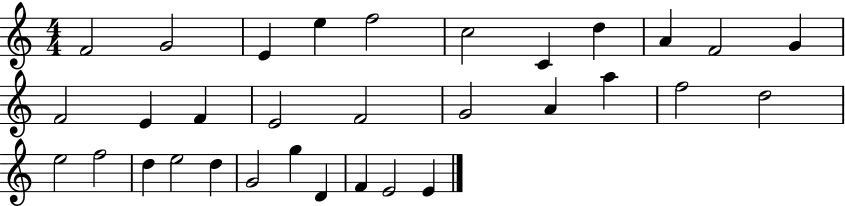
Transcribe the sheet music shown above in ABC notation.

X:1
T:
M:4/4
L:1/8
K:C
F4 G4 | E2 e2 f4 | c4 C2 d2 | A2 F4 G2 |
F4 E2 F2 | E4 F4 | G4 A2 a2 | f4 d4 |
e4 f4 | d2 e4 d2 | G4 g2 D2 | F2 E4 E2 |]